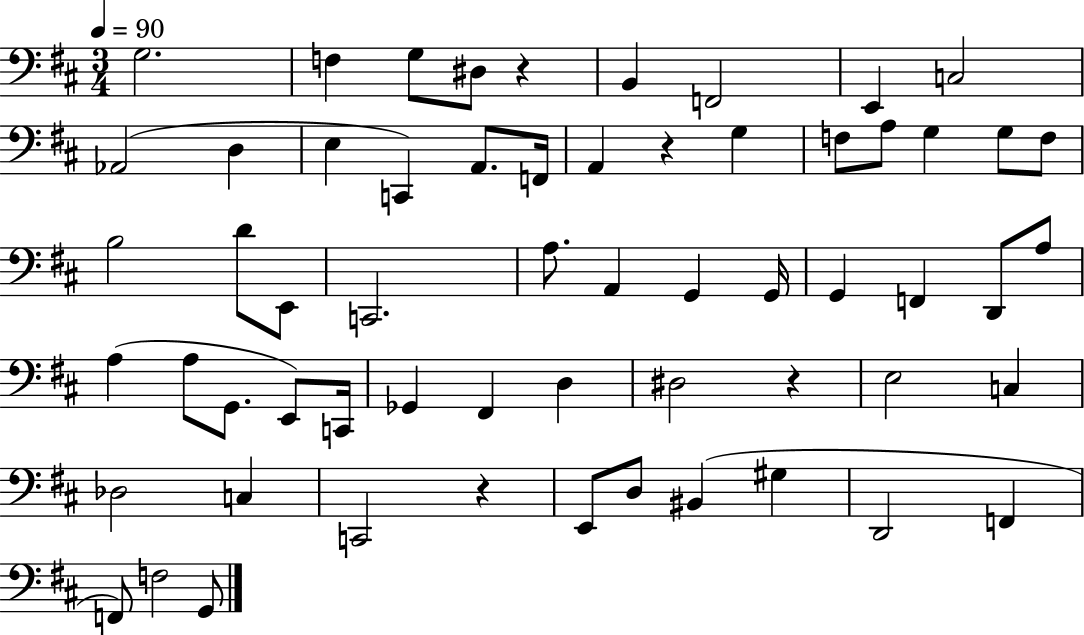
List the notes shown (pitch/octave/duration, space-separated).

G3/h. F3/q G3/e D#3/e R/q B2/q F2/h E2/q C3/h Ab2/h D3/q E3/q C2/q A2/e. F2/s A2/q R/q G3/q F3/e A3/e G3/q G3/e F3/e B3/h D4/e E2/e C2/h. A3/e. A2/q G2/q G2/s G2/q F2/q D2/e A3/e A3/q A3/e G2/e. E2/e C2/s Gb2/q F#2/q D3/q D#3/h R/q E3/h C3/q Db3/h C3/q C2/h R/q E2/e D3/e B#2/q G#3/q D2/h F2/q F2/e F3/h G2/e